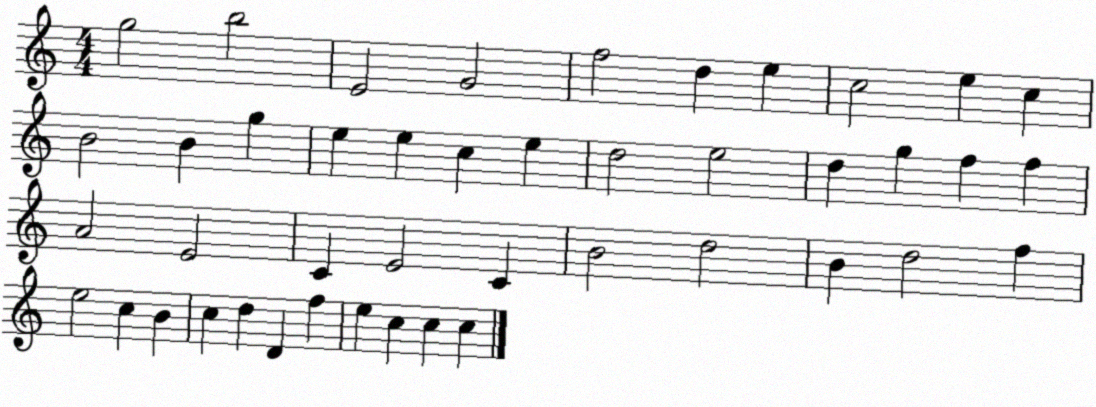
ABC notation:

X:1
T:
M:4/4
L:1/8
K:C
g4 b4 | E4 G4 | f4 d2 e2 | c4 e2 c2 |
B4 B2 g2 | e2 e2 c2 e2 | d4 e4 | d2 g2 f2 f2 |
A4 E4 | C2 E4 C2 | B4 d4 | B2 d4 f2 |
e4 c2 B2 | c2 d2 D2 f2 | e2 c2 c2 c2 |]